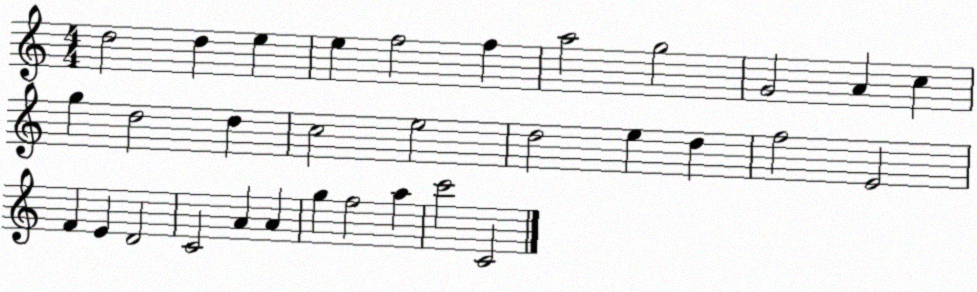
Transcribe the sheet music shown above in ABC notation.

X:1
T:
M:4/4
L:1/8
K:C
d4 d2 e2 | e2 f4 f2 | a4 g4 | G4 A2 c2 |
g2 d4 d2 | c4 e4 | d4 e2 d2 | f4 E4 |
F2 E2 D4 | C4 A2 A2 | g2 f4 a2 | c'4 C4 |]